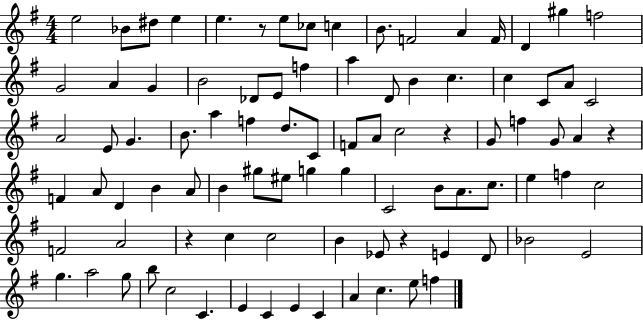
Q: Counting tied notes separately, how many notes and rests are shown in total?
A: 91